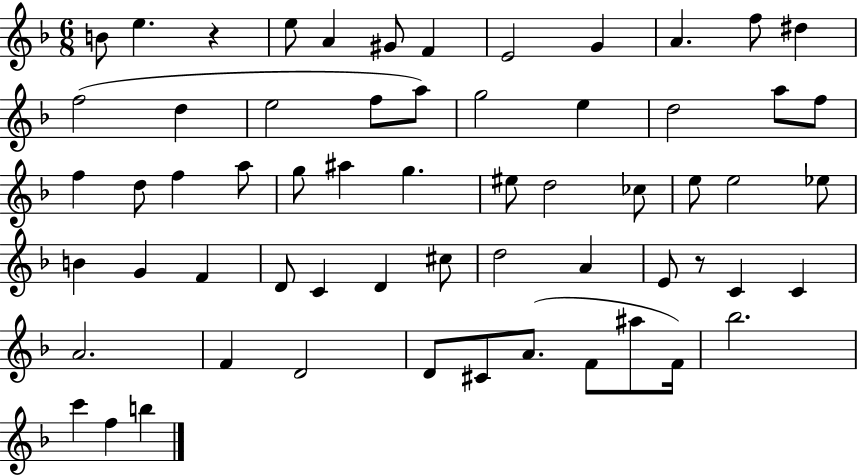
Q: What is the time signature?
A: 6/8